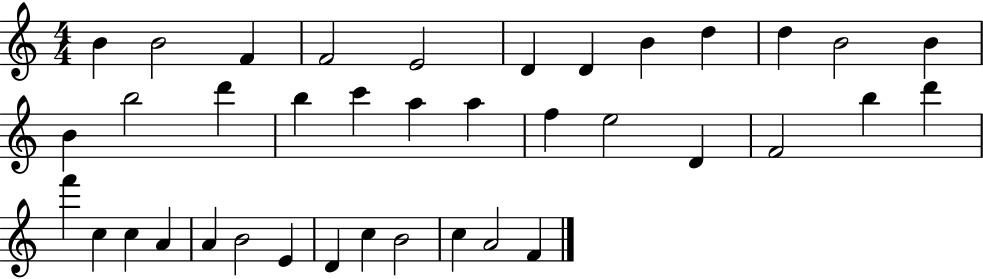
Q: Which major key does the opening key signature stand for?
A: C major